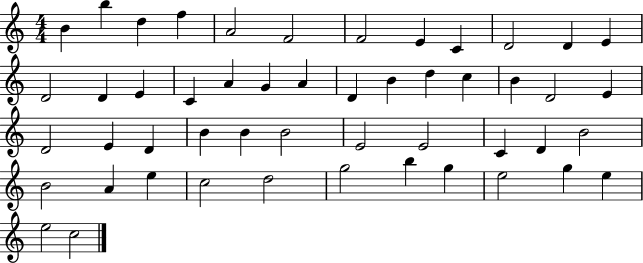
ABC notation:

X:1
T:
M:4/4
L:1/8
K:C
B2 b2 d2 f2 | A4 F4 | F4 E2 C2 | D4 D2 E2 |
D4 D2 E2 | C2 A2 G2 A2 | D2 B2 d2 c2 | B2 D4 E2 |
D4 E2 D2 | B2 B2 B4 | E4 E4 | C2 D2 B4 |
B4 A2 e2 | c4 d4 | g4 b2 g2 | e4 g2 e2 |
e4 c4 |]